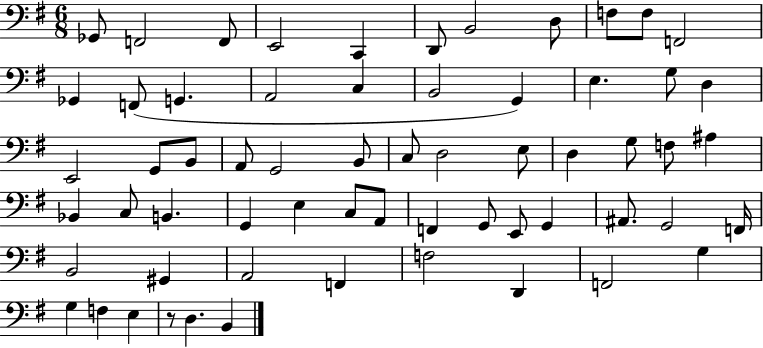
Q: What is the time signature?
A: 6/8